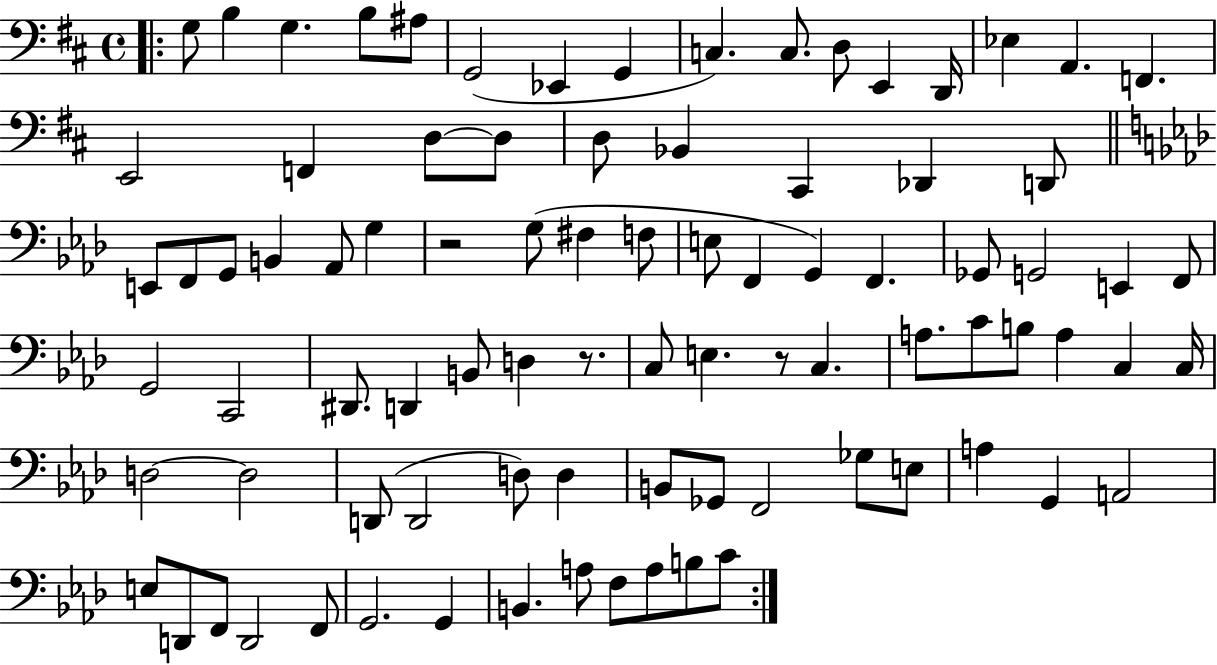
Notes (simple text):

G3/e B3/q G3/q. B3/e A#3/e G2/h Eb2/q G2/q C3/q. C3/e. D3/e E2/q D2/s Eb3/q A2/q. F2/q. E2/h F2/q D3/e D3/e D3/e Bb2/q C#2/q Db2/q D2/e E2/e F2/e G2/e B2/q Ab2/e G3/q R/h G3/e F#3/q F3/e E3/e F2/q G2/q F2/q. Gb2/e G2/h E2/q F2/e G2/h C2/h D#2/e. D2/q B2/e D3/q R/e. C3/e E3/q. R/e C3/q. A3/e. C4/e B3/e A3/q C3/q C3/s D3/h D3/h D2/e D2/h D3/e D3/q B2/e Gb2/e F2/h Gb3/e E3/e A3/q G2/q A2/h E3/e D2/e F2/e D2/h F2/e G2/h. G2/q B2/q. A3/e F3/e A3/e B3/e C4/e